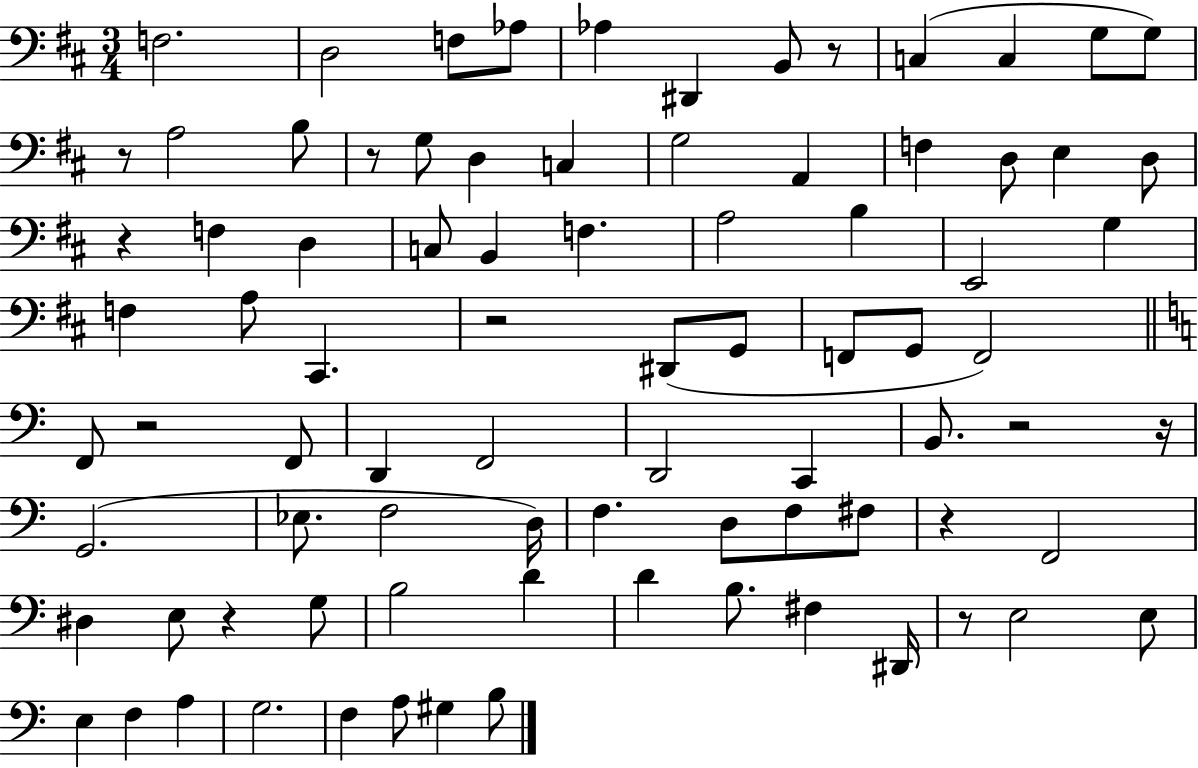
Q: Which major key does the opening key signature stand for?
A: D major